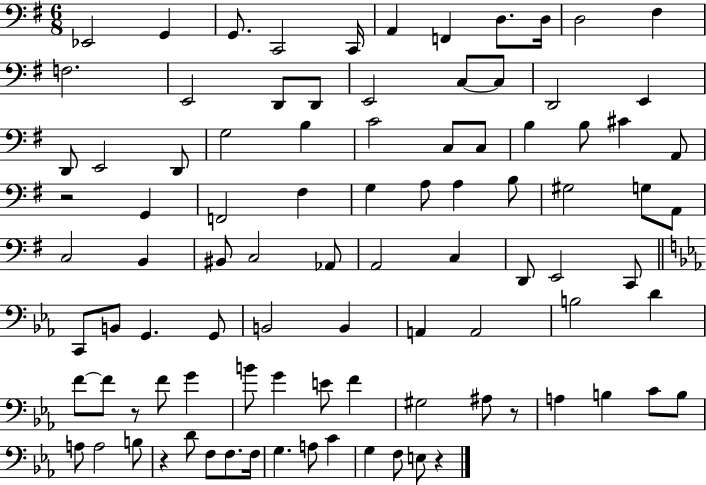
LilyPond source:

{
  \clef bass
  \numericTimeSignature
  \time 6/8
  \key g \major
  ees,2 g,4 | g,8. c,2 c,16 | a,4 f,4 d8. d16 | d2 fis4 | \break f2. | e,2 d,8 d,8 | e,2 c8~ c8 | d,2 e,4 | \break d,8 e,2 d,8 | g2 b4 | c'2 c8 c8 | b4 b8 cis'4 a,8 | \break r2 g,4 | f,2 fis4 | g4 a8 a4 b8 | gis2 g8 a,8 | \break c2 b,4 | bis,8 c2 aes,8 | a,2 c4 | d,8 e,2 c,8 | \break \bar "||" \break \key ees \major c,8 b,8 g,4. g,8 | b,2 b,4 | a,4 a,2 | b2 d'4 | \break f'8~ f'8 r8 f'8 g'4 | b'8 g'4 e'8 f'4 | gis2 ais8 r8 | a4 b4 c'8 b8 | \break a8 a2 b8 | r4 d'8 f8 f8. f16 | g4. a8 c'4 | g4 f8 e8 r4 | \break \bar "|."
}